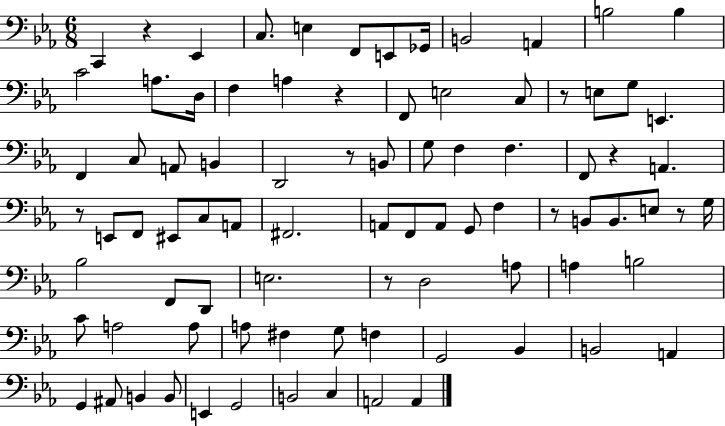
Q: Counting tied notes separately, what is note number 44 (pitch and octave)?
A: F3